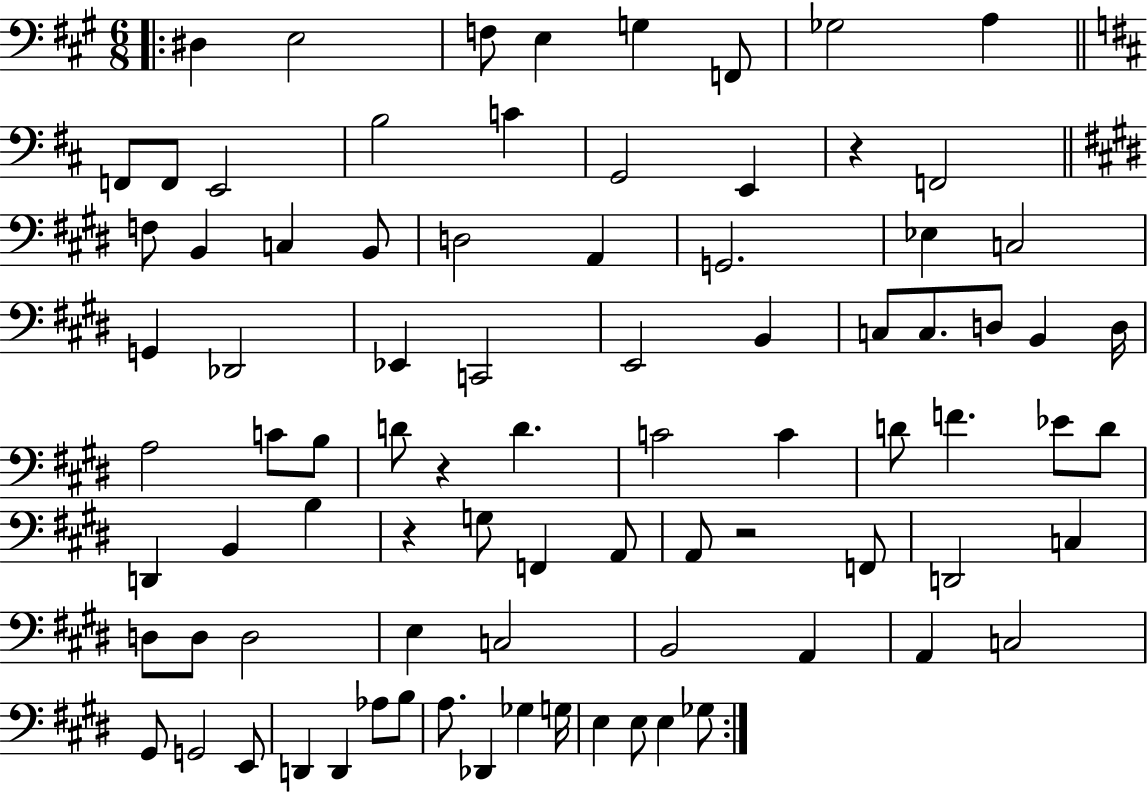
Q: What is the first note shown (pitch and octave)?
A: D#3